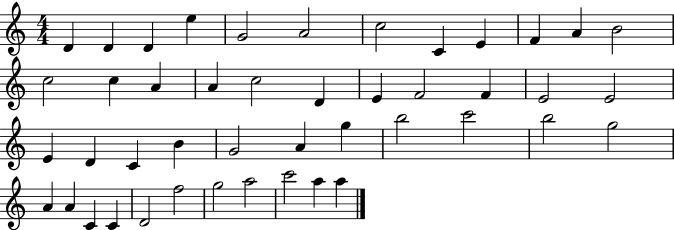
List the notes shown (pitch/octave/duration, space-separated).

D4/q D4/q D4/q E5/q G4/h A4/h C5/h C4/q E4/q F4/q A4/q B4/h C5/h C5/q A4/q A4/q C5/h D4/q E4/q F4/h F4/q E4/h E4/h E4/q D4/q C4/q B4/q G4/h A4/q G5/q B5/h C6/h B5/h G5/h A4/q A4/q C4/q C4/q D4/h F5/h G5/h A5/h C6/h A5/q A5/q